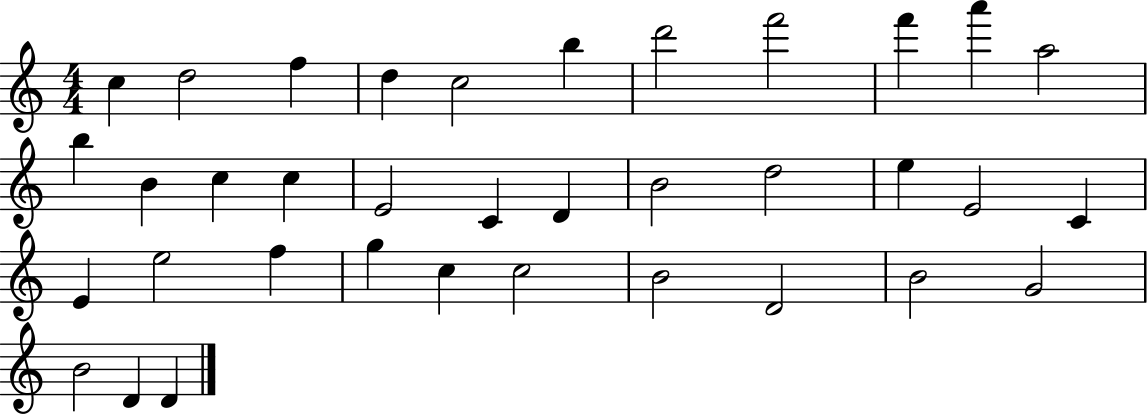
C5/q D5/h F5/q D5/q C5/h B5/q D6/h F6/h F6/q A6/q A5/h B5/q B4/q C5/q C5/q E4/h C4/q D4/q B4/h D5/h E5/q E4/h C4/q E4/q E5/h F5/q G5/q C5/q C5/h B4/h D4/h B4/h G4/h B4/h D4/q D4/q